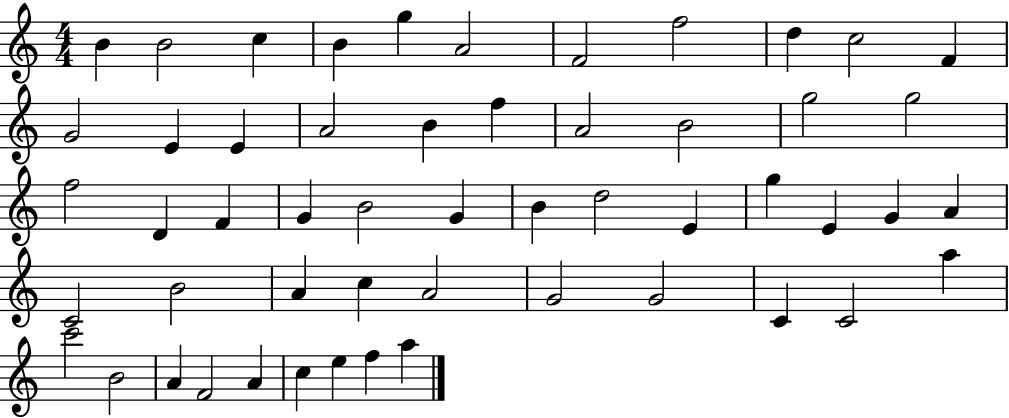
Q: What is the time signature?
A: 4/4